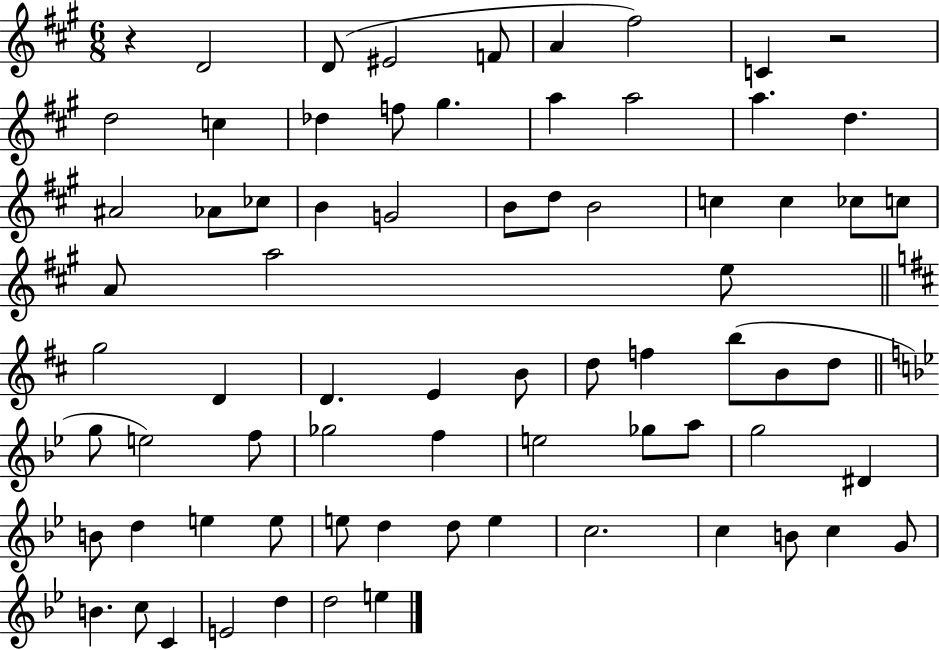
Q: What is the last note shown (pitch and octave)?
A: E5